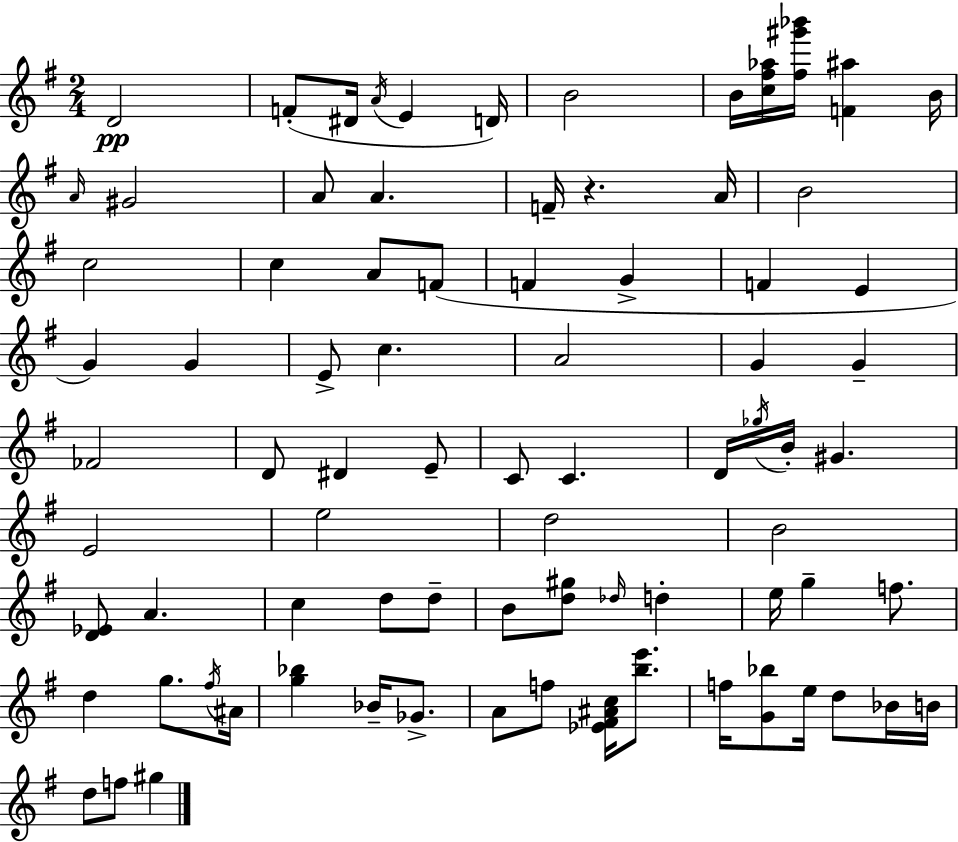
X:1
T:
M:2/4
L:1/8
K:G
!pp!D4 | (.=F ^D/2 {/A/2} E2 =D/2) | B4 | B/2 [cf_a]/2 [f^g'_b']/2 [=F^a]2 =B/2 |
{A/2} ^G4 | A A3 | !tenuto!=F/2 z3 A/2 | B4 |
c4 | c2 A (=F | =F2 !accent!G2 | =F2 E2 |
G2) G2 | !accent!E c3 | A4 | G2 !tenuto!G2 |
_F4 | D ^D2 !tenuto!E | C C3 | D/2 {/_g/2} .B/2 ^G3 |
E4 | e4 | d4 | B4 |
[D_E] A3 | c2 d !tenuto!d | B [d^g] {_d/2} .=d2 | e/2 !tenuto!g2 =f3/2 |
d2 g3/2 {/f/2} ^A/2 | [g_b]2 !tenuto!_B/2 !accent!_G3/2 | A =f [_E^F^Ac]/2 [b=e']3/2 | =f/2 [G_b] e/2 d _B/2 =B/2 |
d =f ^g2 |]